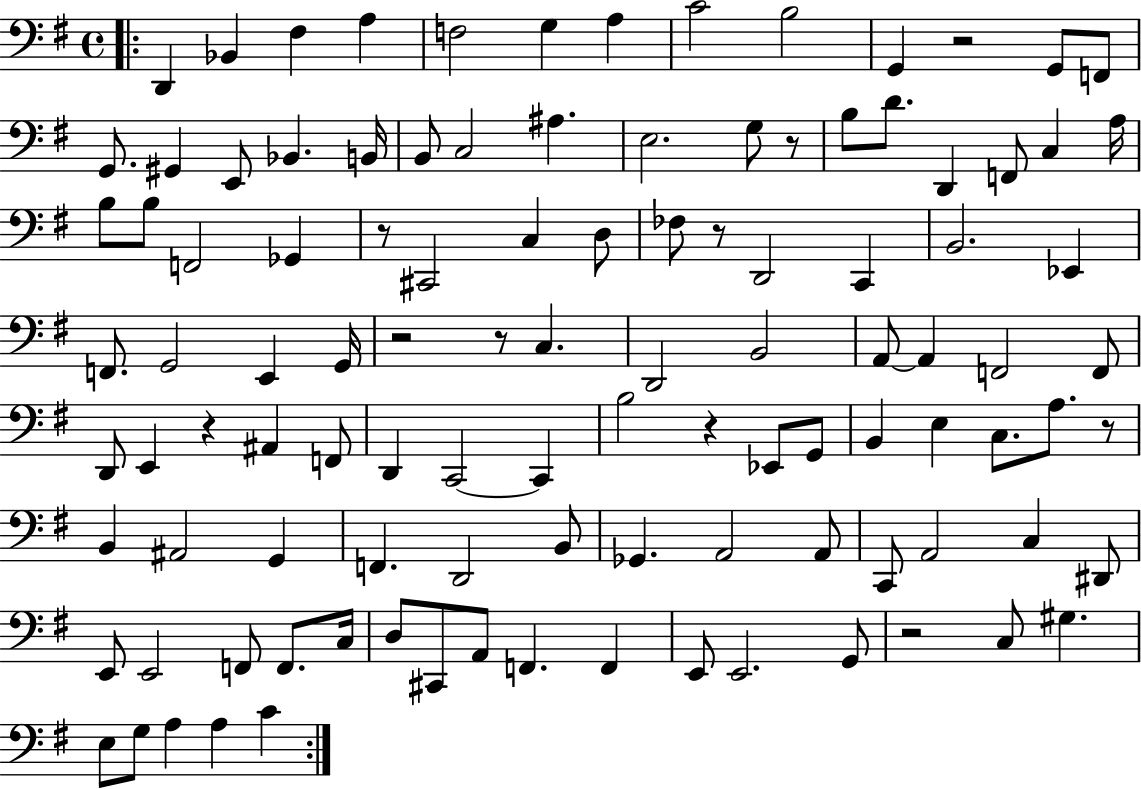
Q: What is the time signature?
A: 4/4